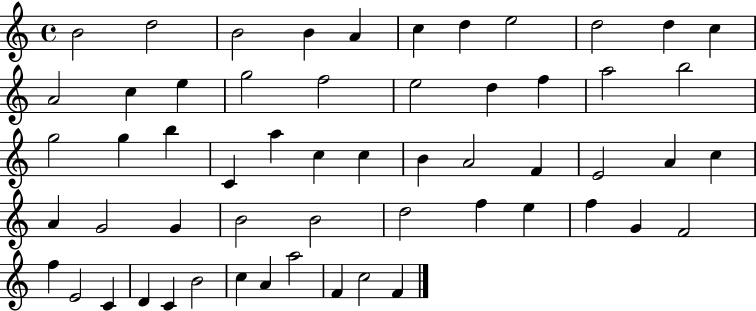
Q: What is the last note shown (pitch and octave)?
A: F4